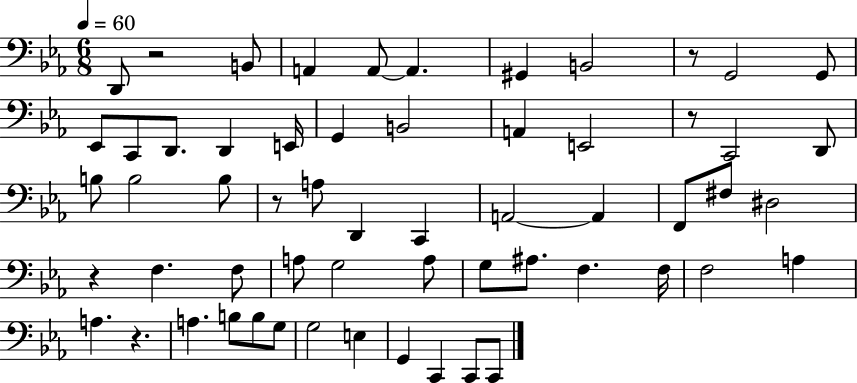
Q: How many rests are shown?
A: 6